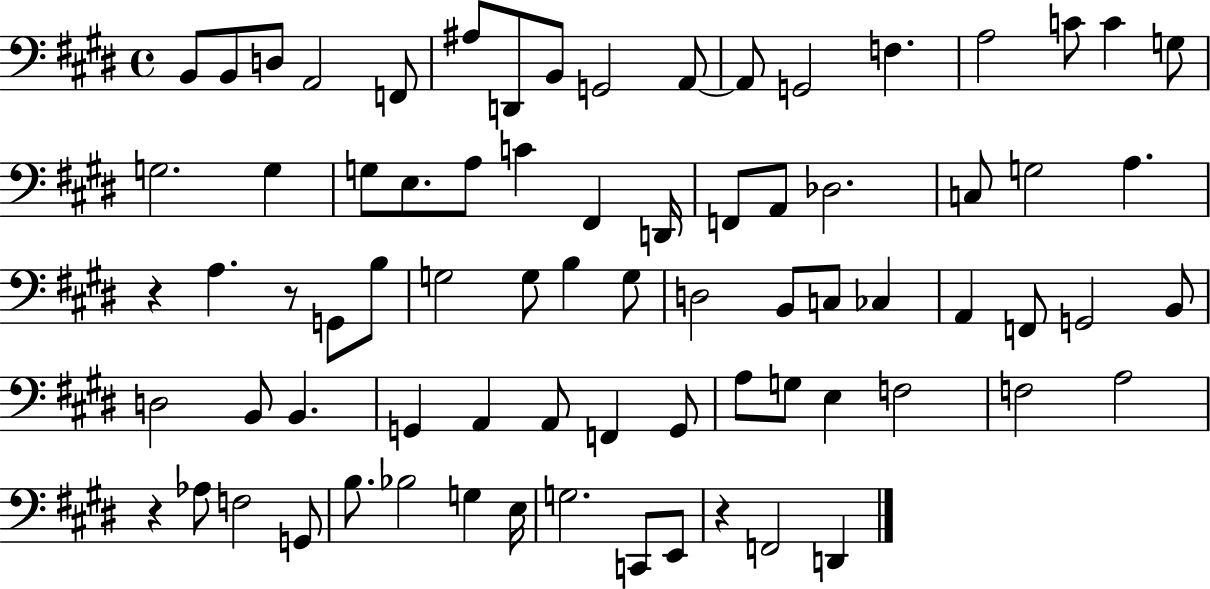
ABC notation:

X:1
T:
M:C
L:1/8
K:E clef=bass
B,, B,, =D, A,,4 =F,, | ^A, =D,, B,, =G,,4 =A,,- | A,, =G,,4 =F,3 | A,4 =C =C2 =G, |
=G,6 =G,2 | =G, E,3/2 A, =C2 F,,2 =D,,/2 | =F,, A,, _D,6 | =C, =G,4 A,3 |
z2 A,3 z =G,, B, | =G,4 =G, B,2 =G, | =D,4 B,, =C, _C,2 | A,,2 =F,, =G,,4 B,, |
=D,4 B,, B,,3 | =G,,2 A,,2 A,, =F,,2 =G,, | A, =G, E,2 =F,4 | =F,4 A,4 |
z2 _A, =F,4 =G,, | B,3/2 _B,4 =G,2 E,/2 | =G,6 =C,, E,, | z2 =F,,4 =D,,2 |]